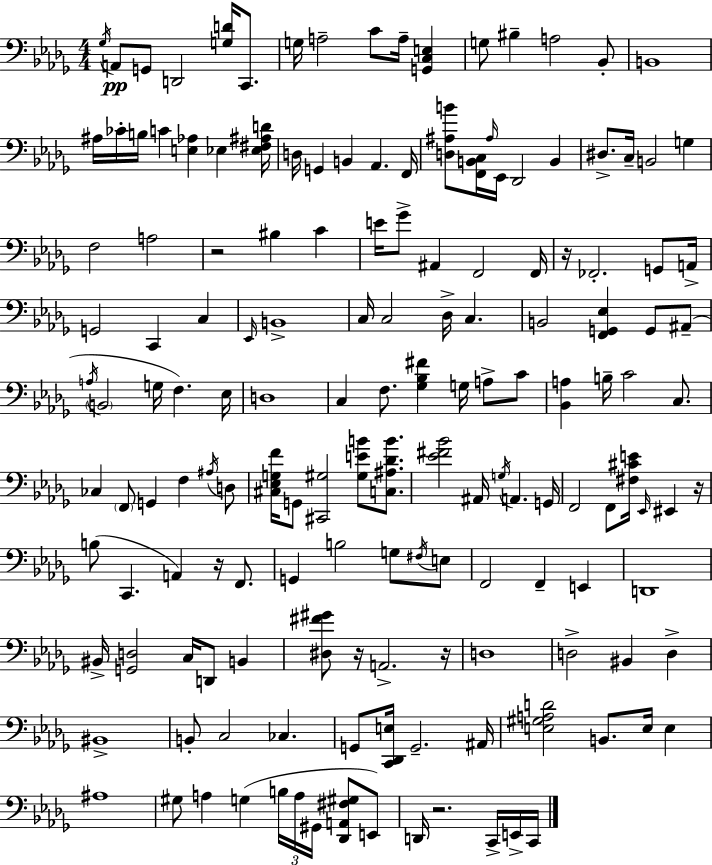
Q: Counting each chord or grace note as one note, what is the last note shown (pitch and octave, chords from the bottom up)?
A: C2